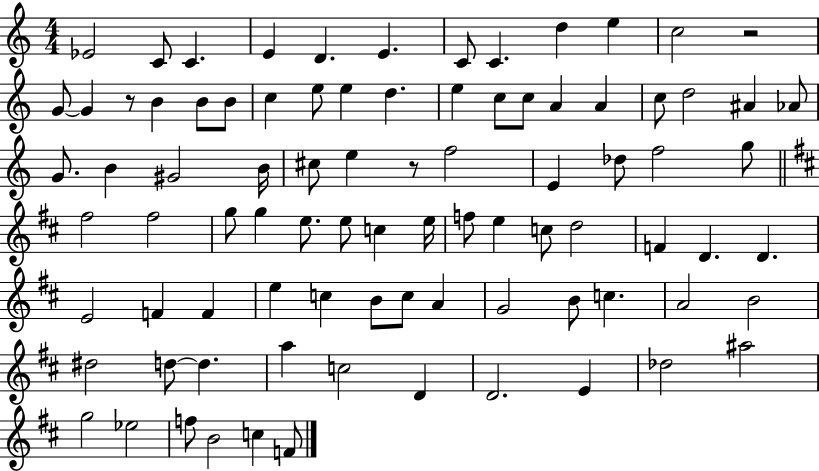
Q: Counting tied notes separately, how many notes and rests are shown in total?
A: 87